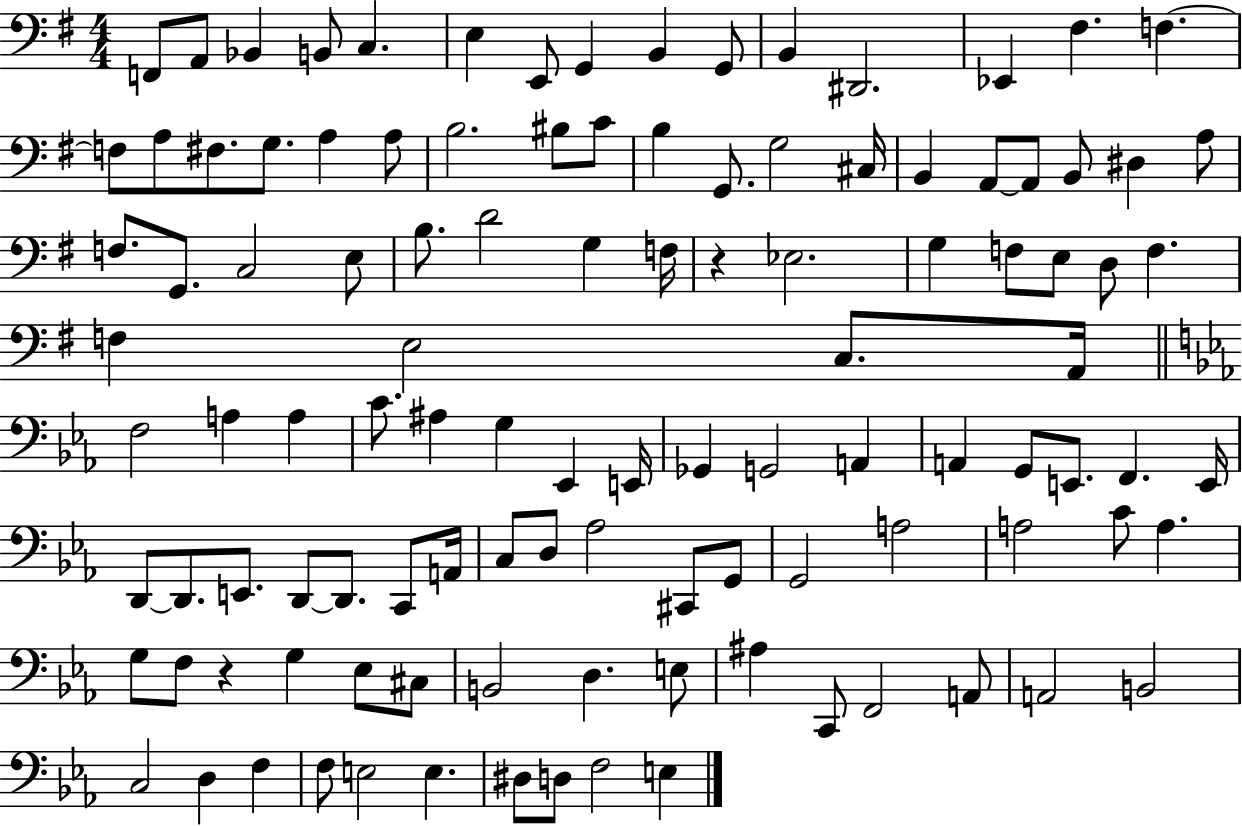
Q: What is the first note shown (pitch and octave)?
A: F2